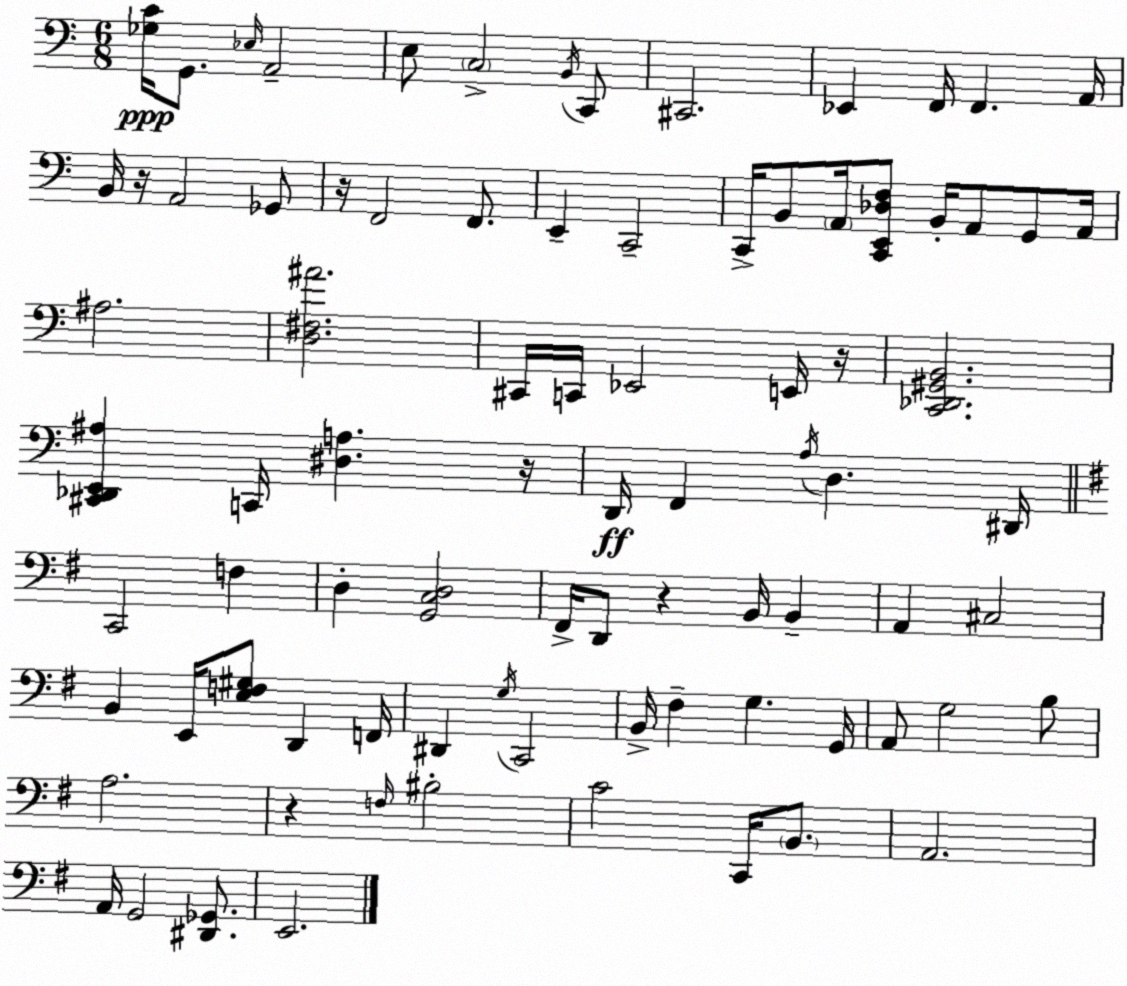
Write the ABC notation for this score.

X:1
T:
M:6/8
L:1/8
K:Am clef=bass
!ppp![_G,C]/2 =G,,3/2 {_E,/2} !tenuto!A,,4 | E, !accent!C,4 {/B,,/2} C,, | ^C,,6 | _E,,2 F,,/2 F,,3 A,,/2 |
B,,/2 z/2 A,,4 _G,, | z/2 F,,4 F,,3/2 | !tenuto!E,,2 !tenuto!C,,4 | !accent!C,,/2 B,, A,,/2 [C,,E,,_D,F,] .B,,/2 A,, G,, A,,/2 |
^A,6 | [D,^F,^A]6 | ^C,,/2 =C,,/2 _E,,4 =E,,/2 z/2 | [C,,_D,,^G,,B,,]6 |
[^C,,_D,,E,,^A,]2 =C,,/2 [^D,=A,]3 z/2 | !ff!D,,/2 F,,2 {/A,/2} D,3 ^D,,/2 ||
K:G clef=bass
C,,4 =F,2 | .D,2 [G,,C,D,]4 | !accent!F,,/2 D,, z2 B,,/2 !tenuto!B,,2 | A,,2 ^C,4 |
B,,2 E,,/2 [E,=F,^G,] D,,2 =F,,/2 | ^D,,2 {/G,/2} C,,4 | !accent!B,,/2 !tenuto!F,2 G,3 G,,/2 | A,, G,4 B, |
A,6 | z2 {=F,/2} .^B,4 | C4 C,,/2 B,,3/2 | A,,6 |
A,,/2 G,,4 [^D,,_G,,]3/2 | E,,6 |]